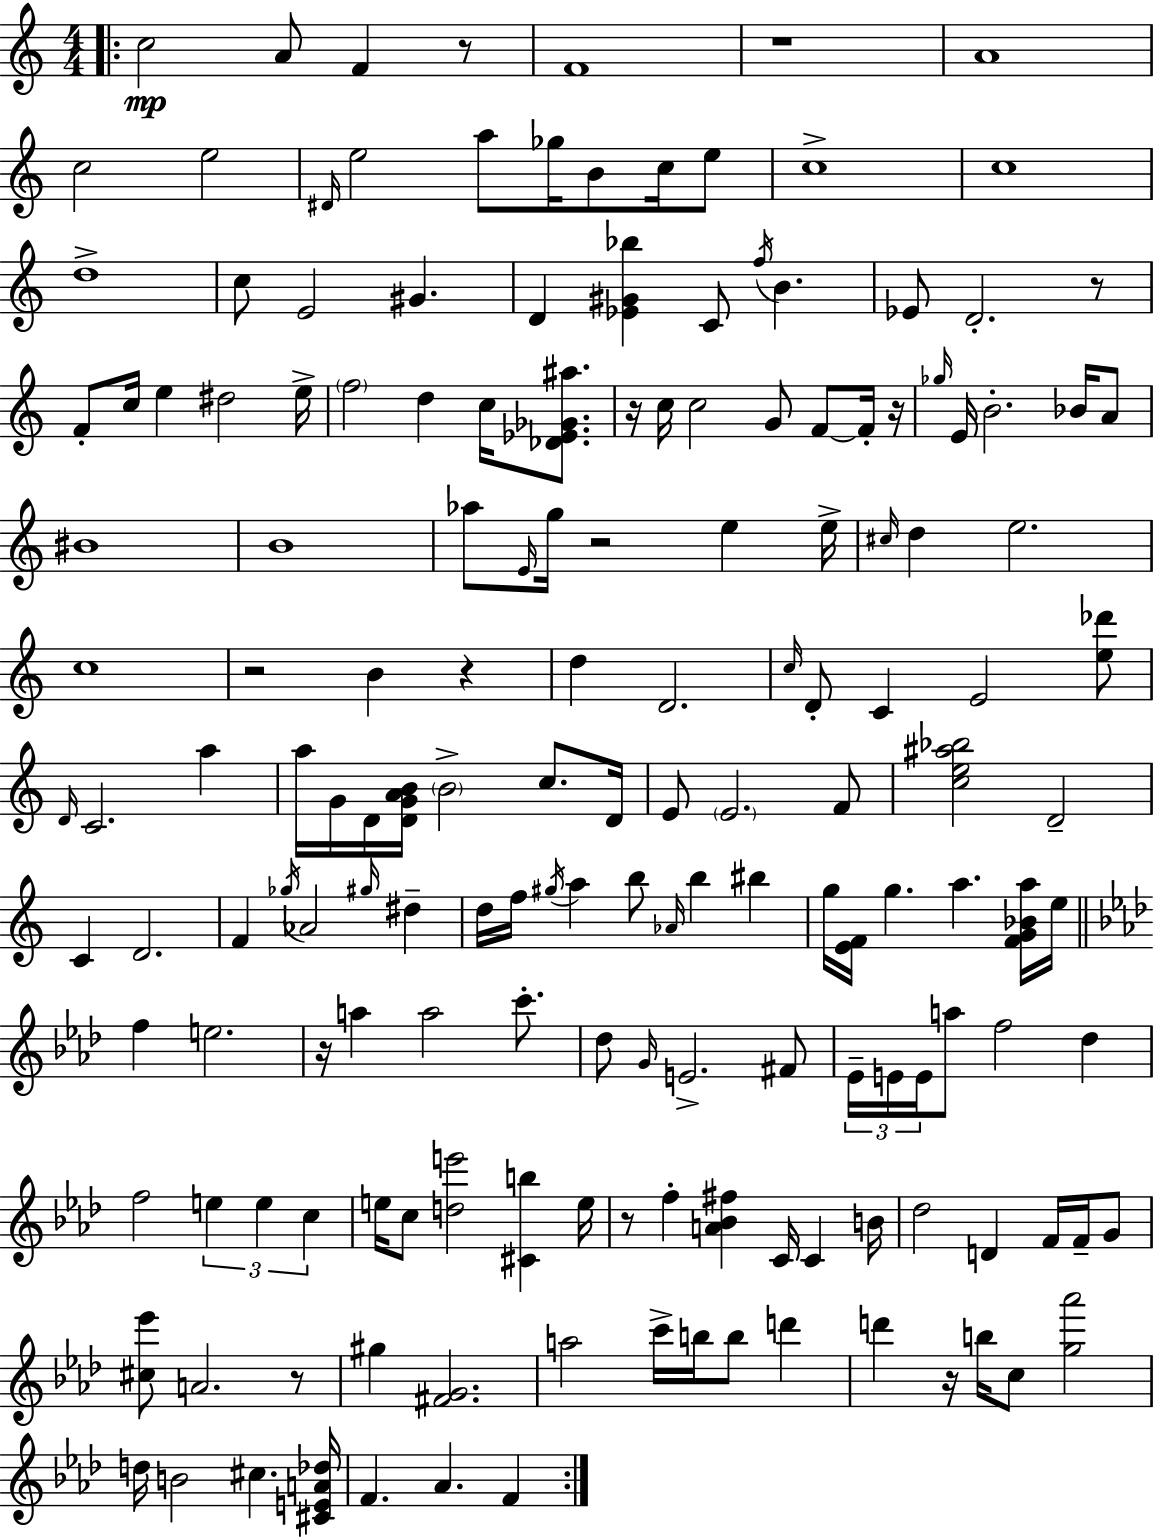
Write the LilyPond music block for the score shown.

{
  \clef treble
  \numericTimeSignature
  \time 4/4
  \key c \major
  \repeat volta 2 { \bar ".|:" c''2\mp a'8 f'4 r8 | f'1 | r1 | a'1 | \break c''2 e''2 | \grace { dis'16 } e''2 a''8 ges''16 b'8 c''16 e''8 | c''1-> | c''1 | \break d''1-> | c''8 e'2 gis'4. | d'4 <ees' gis' bes''>4 c'8 \acciaccatura { f''16 } b'4. | ees'8 d'2.-. r8 | \break f'8-. c''16 e''4 dis''2 e''16-> | \parenthesize f''2 d''4 c''16 <des' ees' ges' ais''>8. | r16 c''16 c''2 g'8 f'8~ f'16-. r16 | \grace { ges''16 } e'16 b'2.-. bes'16 a'8 | \break bis'1 | b'1 | aes''8 \grace { e'16 } g''16 r2 e''4 e''16-> | \grace { cis''16 } d''4 e''2. | \break c''1 | r2 b'4 r4 | d''4 d'2. | \grace { c''16 } d'8-. c'4 e'2 <e'' des'''>8 | \break \grace { d'16 } c'2. a''4 | a''16 g'16 d'16 <d' g' a' b'>16 \parenthesize b'2-> c''8. d'16 | e'8 \parenthesize e'2. f'8 | <c'' e'' ais'' bes''>2 d'2-- | \break c'4 d'2. | f'4 \acciaccatura { ges''16 } aes'2 \grace { gis''16 } dis''4-- | d''16 f''16 \acciaccatura { gis''16 } a''4 b''8 \grace { aes'16 } b''4 bis''4 | g''16 <e' f'>16 g''4. a''4. <f' g' bes' a''>16 e''16 | \break \bar "||" \break \key aes \major f''4 e''2. | r16 a''4 a''2 c'''8.-. | des''8 \grace { g'16 } e'2.-> fis'8 | \tuplet 3/2 { ees'16-- e'16 e'16 } a''8 f''2 des''4 | \break f''2 \tuplet 3/2 { e''4 e''4 c''4 } | e''16 c''8 <d'' e'''>2 <cis' b''>4 e''16 | r8 f''4-. <a' bes' fis''>4 c'16 c'4 b'16 | des''2 d'4 f'16 f'16-- g'8 | \break <cis'' ees'''>8 a'2. r8 | gis''4 <fis' g'>2. | a''2 c'''16-> b''16 b''8 d'''4 | d'''4 r16 b''16 c''8 <g'' aes'''>2 | \break d''16 b'2 cis''4. <cis' e' a' des''>16 | f'4. aes'4. f'4 | }
}